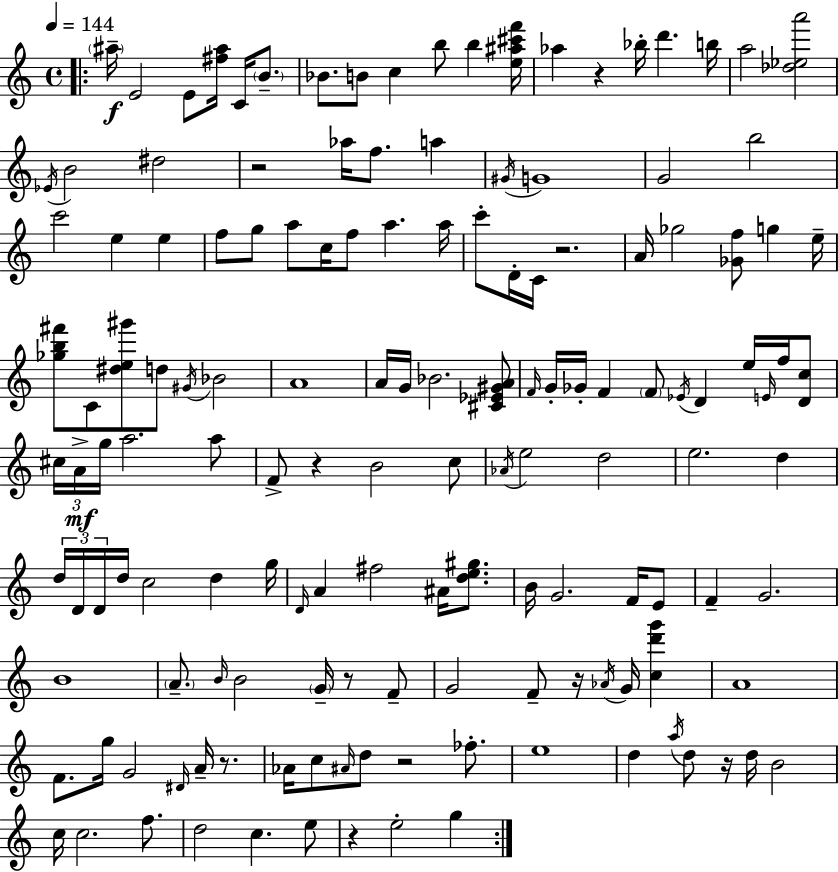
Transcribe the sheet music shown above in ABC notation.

X:1
T:
M:C
L:1/8
Q:1/4=144
K:Am
|: !f!!tenuto!^a/2 E4 E [^f^a]/2 C/2 !tenuto!B3/2 | _B3/2 =B c2 =b =b2 [e^a^c'f']/2 | _a2 z2 ._b/2 d'3 =b/2 | a4 [_d_ea']4 |
{/_E/2} B4 ^d4 | z4 _a/2 f3/2 =a2 | {/^G/2} =G8 | G4 b4 |
c'4 e2 e2 | f g a c/2 f a3 a/2 | .c' .D/2 C/2 z6 | A/2 _g4 [_Gf] =g2 !tenuto!e/2 |
[_gb^f'] C [^de^g'] =d {/^G/2} _B4 | A8 | A/2 G/2 _B6 [^C_E^GA] | {F/2} .G/2 ._G/2 F2 F {/_E/2} D2 =e/2 {=E/2} f/2 [Dc] |
(3^c/2 !mf!!accent!A/2 g/2 a6 a | !accent!F z2 B4 c | {/_A/2} e4 d4 | e6 d2 |
(3d/2 D/2 D/2 d/2 c4 d2 g/2 | {D/2} A2 ^f4 ^A/2 [de^g]3/2 | B/2 G6 F/2 E | !tenuto!F2 G6 |
B8 | !tenuto!A3/2 {B/2} B4 !tenuto!G/2 z !tenuto!F | G4 !tenuto!F z/2 {/_A/2} G/2 [cd'g']2 | A8 |
F3/2 g/2 G4 {^D/2} !tenuto!A/2 z3/2 | _A/2 c {^A/2} d z4 ._f3/2 | e8 | d2 {/a/2} d z/2 d/2 B4 |
c/2 c6 f3/2 | d4 c3 e | z2 .e4 g2 :|